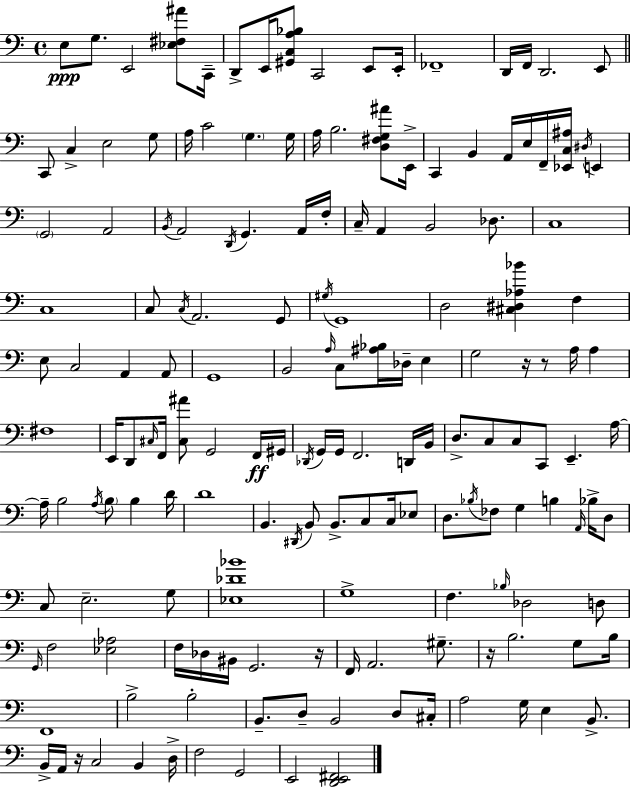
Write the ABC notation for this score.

X:1
T:
M:C
L:1/8
K:C clef=bass
!ppp!E, G,3/2 E,,4 [_E,^F,^A] !tenuto!C,,/2 | !accent!D,, E,,/2 [^G,,C,A,_B,] C,,4 E,, .E,,/2 | !tenuto!_F,,8 | D,,/2 F,,/2 D,,6 E,, ||
K:C clef=bass
C,, !accent!C,2 E,4 G, | A,/2 C4 G,3 G,/2 | A,/2 B,6 [D,^F,G,^A] !accent!E,,/2 | C,,2 B,,2 A,,/2 E,/2 !tenuto!F,,/2 [_E,,C,^A,]/2 {/^D,/2} =E,,2 |
G,,4 A,,4 | {/B,,/2} A,,4 {/D,,/2} G,,3 A,,/2 .F,/2 | !tenuto!C,/2 A,,2 B,,4 _D,3/2 | C,8 |
C,8 | C, {/C,/2} A,,6 G,, | {/^G,/2} =G,,8 | D,4 [^C,^D,_A,_B]2 F,2 |
E, C,4 A,,2 A,, | G,,8 | B,,4 {A,/2} C, [^A,_B,]/2 !tenuto!_D,/2 E,2 | G,4 z/2 z A,/2 A,2 |
^F,8 | E,,/2 D,, {^C,/2} F,,/2 [^C,^A] G,,4 !ff!F,,/2 ^G,,/2 | {/_D,,/2} G,,/2 G,,/2 F,,6 =D,,/2 B,,/2 | !accent!D,3/2 C, C, C,, !tenuto!E,,3 A,/2- |
!tenuto!A,/2 B,4 {/A,/2} B, B,2 D/2 | D8 | B,,3 {/^D,,/2} B,, !accent!B,,3/2 C, C,/2 _E, | D,3/2 {/_B,/2} _F, G,2 =B,2 {A,,/2} !accent!_B,/2 D, |
C, !tenuto!E,6 G, | [_E,_D_B]8 | !accent!G,8 | F,3 {_B,/2} _D,4 =D, |
{G,,/2} F,4 [_E,_A,]4 | F,/2 _D,/2 ^B,,/2 G,,6 z/2 | F,,/2 A,,6 !tenuto!^G,3/2 | z/2 B,6 G, B,/2 |
F,,8 | !accent!B,4 .B,4 | !tenuto!B,,3/2 !tenuto!D, B,,4 D, .^C,/2 | A,4 G,/2 E,2 !accent!B,,3/2 |
!accent!B,,/2 A,,/2 z/2 C,4 B,,2 !accent!D,/2 | F,4 G,,4 | E,,4 [D,,E,,^F,,]4 |]